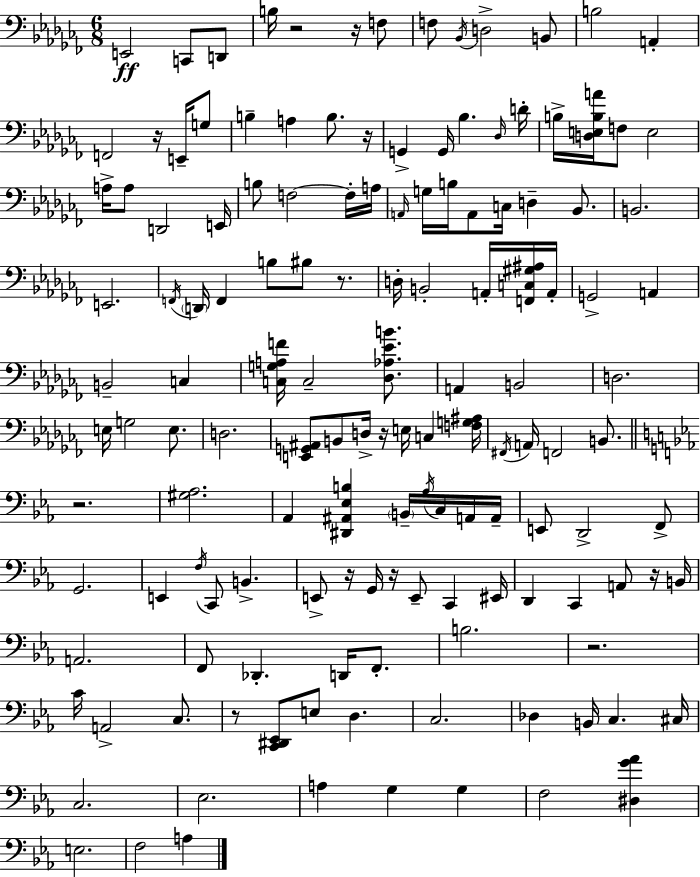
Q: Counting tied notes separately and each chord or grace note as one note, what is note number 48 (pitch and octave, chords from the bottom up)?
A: B#3